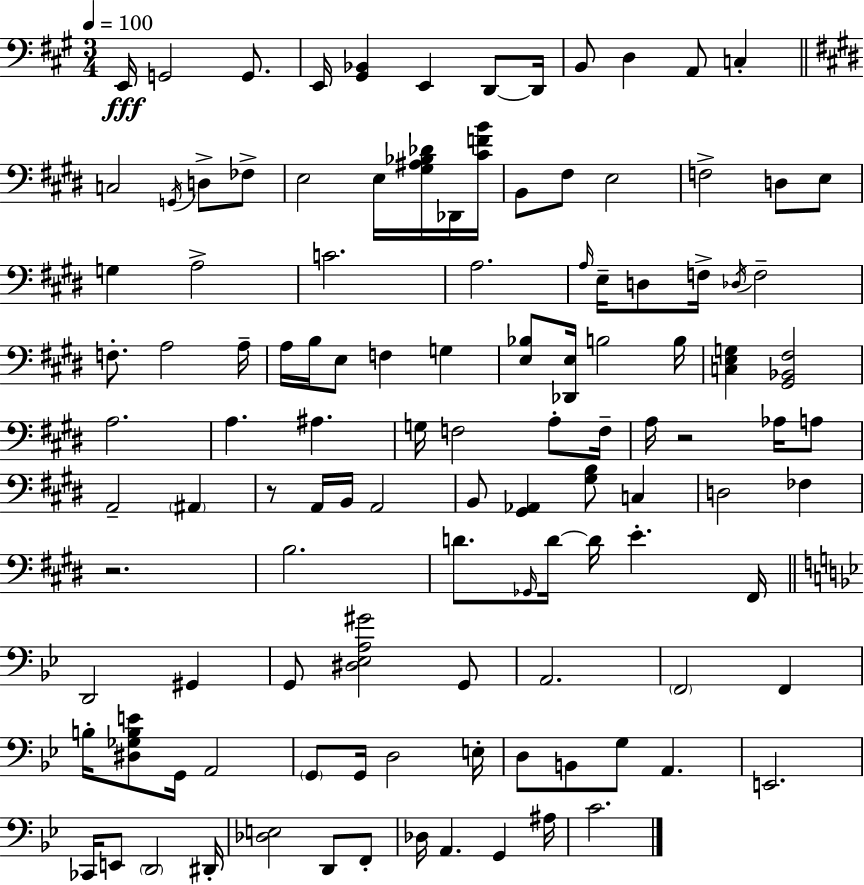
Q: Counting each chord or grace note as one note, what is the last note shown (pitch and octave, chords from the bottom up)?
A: C4